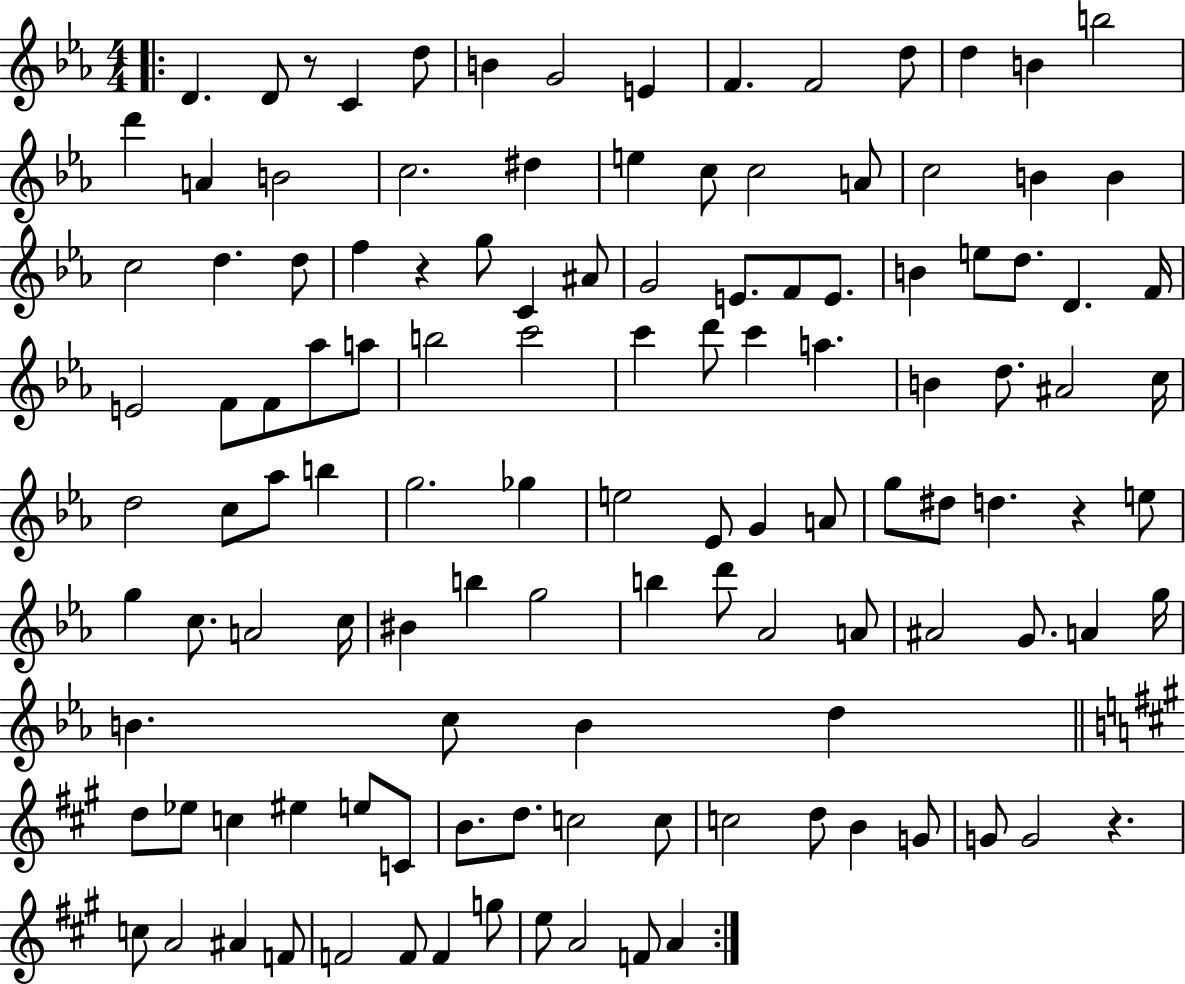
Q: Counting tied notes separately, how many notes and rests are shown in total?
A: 121